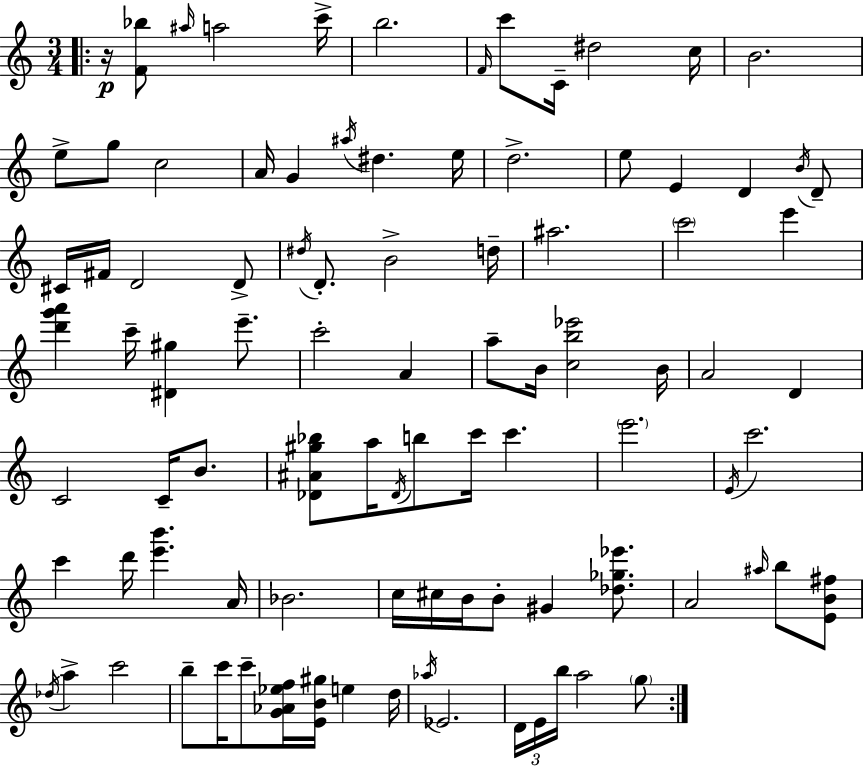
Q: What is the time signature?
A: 3/4